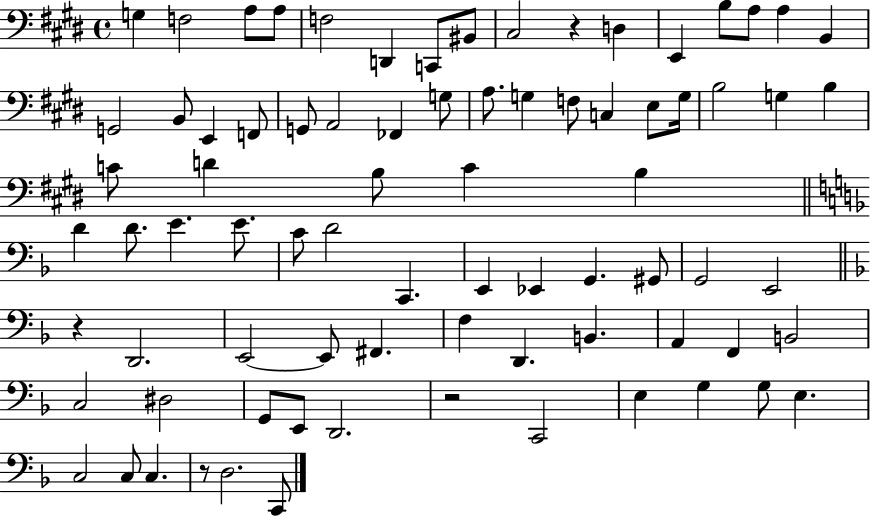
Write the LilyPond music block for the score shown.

{
  \clef bass
  \time 4/4
  \defaultTimeSignature
  \key e \major
  g4 f2 a8 a8 | f2 d,4 c,8 bis,8 | cis2 r4 d4 | e,4 b8 a8 a4 b,4 | \break g,2 b,8 e,4 f,8 | g,8 a,2 fes,4 g8 | a8. g4 f8 c4 e8 g16 | b2 g4 b4 | \break c'8 d'4 b8 c'4 b4 | \bar "||" \break \key f \major d'4 d'8. e'4. e'8. | c'8 d'2 c,4. | e,4 ees,4 g,4. gis,8 | g,2 e,2 | \break \bar "||" \break \key f \major r4 d,2. | e,2~ e,8 fis,4. | f4 d,4. b,4. | a,4 f,4 b,2 | \break c2 dis2 | g,8 e,8 d,2. | r2 c,2 | e4 g4 g8 e4. | \break c2 c8 c4. | r8 d2. c,8 | \bar "|."
}